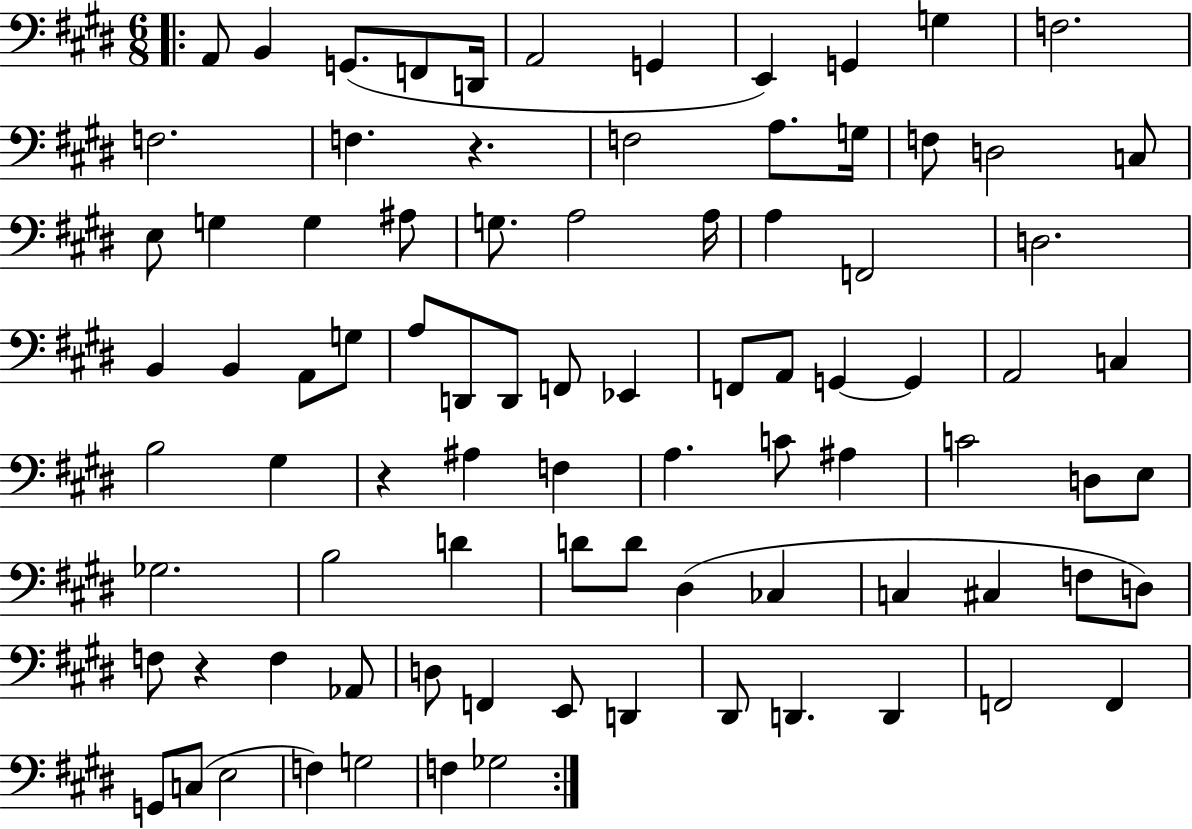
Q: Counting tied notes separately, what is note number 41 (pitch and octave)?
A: G2